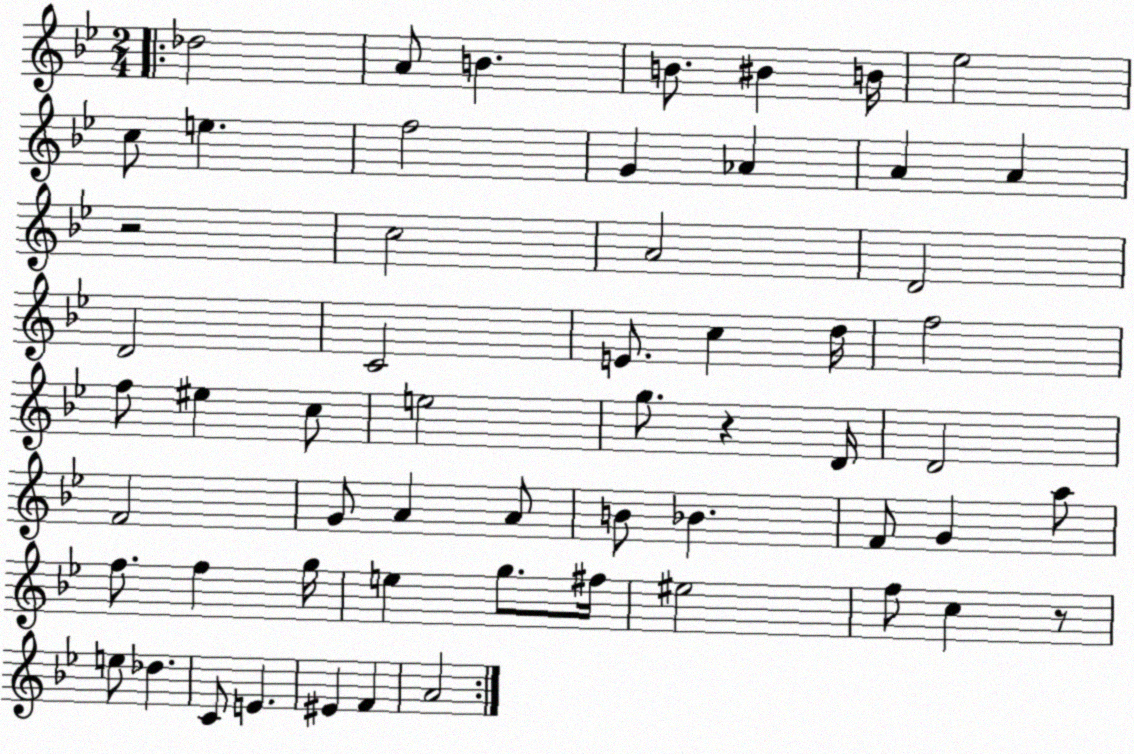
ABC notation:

X:1
T:
M:2/4
L:1/8
K:Bb
|: _d4 | A =B3 | =B3/2 ^B2 =B/2 | e4 |
c =e3 | f4 | G2 _A2 | A2 A2 |
z4 | c4 | A4 | D4 |
D4 | C4 | =E3/2 c2 d/2 | f4 |
f ^e2 c | =e4 | g3/2 z2 D/2 | D4 |
F4 | G A2 A | =B _B3 | F G2 a |
f3/2 f2 g/2 | =e2 g3/2 ^f/2 | ^e4 | f c2 z |
=e _d3 | C =E3 | ^E2 F2 | A4 :|